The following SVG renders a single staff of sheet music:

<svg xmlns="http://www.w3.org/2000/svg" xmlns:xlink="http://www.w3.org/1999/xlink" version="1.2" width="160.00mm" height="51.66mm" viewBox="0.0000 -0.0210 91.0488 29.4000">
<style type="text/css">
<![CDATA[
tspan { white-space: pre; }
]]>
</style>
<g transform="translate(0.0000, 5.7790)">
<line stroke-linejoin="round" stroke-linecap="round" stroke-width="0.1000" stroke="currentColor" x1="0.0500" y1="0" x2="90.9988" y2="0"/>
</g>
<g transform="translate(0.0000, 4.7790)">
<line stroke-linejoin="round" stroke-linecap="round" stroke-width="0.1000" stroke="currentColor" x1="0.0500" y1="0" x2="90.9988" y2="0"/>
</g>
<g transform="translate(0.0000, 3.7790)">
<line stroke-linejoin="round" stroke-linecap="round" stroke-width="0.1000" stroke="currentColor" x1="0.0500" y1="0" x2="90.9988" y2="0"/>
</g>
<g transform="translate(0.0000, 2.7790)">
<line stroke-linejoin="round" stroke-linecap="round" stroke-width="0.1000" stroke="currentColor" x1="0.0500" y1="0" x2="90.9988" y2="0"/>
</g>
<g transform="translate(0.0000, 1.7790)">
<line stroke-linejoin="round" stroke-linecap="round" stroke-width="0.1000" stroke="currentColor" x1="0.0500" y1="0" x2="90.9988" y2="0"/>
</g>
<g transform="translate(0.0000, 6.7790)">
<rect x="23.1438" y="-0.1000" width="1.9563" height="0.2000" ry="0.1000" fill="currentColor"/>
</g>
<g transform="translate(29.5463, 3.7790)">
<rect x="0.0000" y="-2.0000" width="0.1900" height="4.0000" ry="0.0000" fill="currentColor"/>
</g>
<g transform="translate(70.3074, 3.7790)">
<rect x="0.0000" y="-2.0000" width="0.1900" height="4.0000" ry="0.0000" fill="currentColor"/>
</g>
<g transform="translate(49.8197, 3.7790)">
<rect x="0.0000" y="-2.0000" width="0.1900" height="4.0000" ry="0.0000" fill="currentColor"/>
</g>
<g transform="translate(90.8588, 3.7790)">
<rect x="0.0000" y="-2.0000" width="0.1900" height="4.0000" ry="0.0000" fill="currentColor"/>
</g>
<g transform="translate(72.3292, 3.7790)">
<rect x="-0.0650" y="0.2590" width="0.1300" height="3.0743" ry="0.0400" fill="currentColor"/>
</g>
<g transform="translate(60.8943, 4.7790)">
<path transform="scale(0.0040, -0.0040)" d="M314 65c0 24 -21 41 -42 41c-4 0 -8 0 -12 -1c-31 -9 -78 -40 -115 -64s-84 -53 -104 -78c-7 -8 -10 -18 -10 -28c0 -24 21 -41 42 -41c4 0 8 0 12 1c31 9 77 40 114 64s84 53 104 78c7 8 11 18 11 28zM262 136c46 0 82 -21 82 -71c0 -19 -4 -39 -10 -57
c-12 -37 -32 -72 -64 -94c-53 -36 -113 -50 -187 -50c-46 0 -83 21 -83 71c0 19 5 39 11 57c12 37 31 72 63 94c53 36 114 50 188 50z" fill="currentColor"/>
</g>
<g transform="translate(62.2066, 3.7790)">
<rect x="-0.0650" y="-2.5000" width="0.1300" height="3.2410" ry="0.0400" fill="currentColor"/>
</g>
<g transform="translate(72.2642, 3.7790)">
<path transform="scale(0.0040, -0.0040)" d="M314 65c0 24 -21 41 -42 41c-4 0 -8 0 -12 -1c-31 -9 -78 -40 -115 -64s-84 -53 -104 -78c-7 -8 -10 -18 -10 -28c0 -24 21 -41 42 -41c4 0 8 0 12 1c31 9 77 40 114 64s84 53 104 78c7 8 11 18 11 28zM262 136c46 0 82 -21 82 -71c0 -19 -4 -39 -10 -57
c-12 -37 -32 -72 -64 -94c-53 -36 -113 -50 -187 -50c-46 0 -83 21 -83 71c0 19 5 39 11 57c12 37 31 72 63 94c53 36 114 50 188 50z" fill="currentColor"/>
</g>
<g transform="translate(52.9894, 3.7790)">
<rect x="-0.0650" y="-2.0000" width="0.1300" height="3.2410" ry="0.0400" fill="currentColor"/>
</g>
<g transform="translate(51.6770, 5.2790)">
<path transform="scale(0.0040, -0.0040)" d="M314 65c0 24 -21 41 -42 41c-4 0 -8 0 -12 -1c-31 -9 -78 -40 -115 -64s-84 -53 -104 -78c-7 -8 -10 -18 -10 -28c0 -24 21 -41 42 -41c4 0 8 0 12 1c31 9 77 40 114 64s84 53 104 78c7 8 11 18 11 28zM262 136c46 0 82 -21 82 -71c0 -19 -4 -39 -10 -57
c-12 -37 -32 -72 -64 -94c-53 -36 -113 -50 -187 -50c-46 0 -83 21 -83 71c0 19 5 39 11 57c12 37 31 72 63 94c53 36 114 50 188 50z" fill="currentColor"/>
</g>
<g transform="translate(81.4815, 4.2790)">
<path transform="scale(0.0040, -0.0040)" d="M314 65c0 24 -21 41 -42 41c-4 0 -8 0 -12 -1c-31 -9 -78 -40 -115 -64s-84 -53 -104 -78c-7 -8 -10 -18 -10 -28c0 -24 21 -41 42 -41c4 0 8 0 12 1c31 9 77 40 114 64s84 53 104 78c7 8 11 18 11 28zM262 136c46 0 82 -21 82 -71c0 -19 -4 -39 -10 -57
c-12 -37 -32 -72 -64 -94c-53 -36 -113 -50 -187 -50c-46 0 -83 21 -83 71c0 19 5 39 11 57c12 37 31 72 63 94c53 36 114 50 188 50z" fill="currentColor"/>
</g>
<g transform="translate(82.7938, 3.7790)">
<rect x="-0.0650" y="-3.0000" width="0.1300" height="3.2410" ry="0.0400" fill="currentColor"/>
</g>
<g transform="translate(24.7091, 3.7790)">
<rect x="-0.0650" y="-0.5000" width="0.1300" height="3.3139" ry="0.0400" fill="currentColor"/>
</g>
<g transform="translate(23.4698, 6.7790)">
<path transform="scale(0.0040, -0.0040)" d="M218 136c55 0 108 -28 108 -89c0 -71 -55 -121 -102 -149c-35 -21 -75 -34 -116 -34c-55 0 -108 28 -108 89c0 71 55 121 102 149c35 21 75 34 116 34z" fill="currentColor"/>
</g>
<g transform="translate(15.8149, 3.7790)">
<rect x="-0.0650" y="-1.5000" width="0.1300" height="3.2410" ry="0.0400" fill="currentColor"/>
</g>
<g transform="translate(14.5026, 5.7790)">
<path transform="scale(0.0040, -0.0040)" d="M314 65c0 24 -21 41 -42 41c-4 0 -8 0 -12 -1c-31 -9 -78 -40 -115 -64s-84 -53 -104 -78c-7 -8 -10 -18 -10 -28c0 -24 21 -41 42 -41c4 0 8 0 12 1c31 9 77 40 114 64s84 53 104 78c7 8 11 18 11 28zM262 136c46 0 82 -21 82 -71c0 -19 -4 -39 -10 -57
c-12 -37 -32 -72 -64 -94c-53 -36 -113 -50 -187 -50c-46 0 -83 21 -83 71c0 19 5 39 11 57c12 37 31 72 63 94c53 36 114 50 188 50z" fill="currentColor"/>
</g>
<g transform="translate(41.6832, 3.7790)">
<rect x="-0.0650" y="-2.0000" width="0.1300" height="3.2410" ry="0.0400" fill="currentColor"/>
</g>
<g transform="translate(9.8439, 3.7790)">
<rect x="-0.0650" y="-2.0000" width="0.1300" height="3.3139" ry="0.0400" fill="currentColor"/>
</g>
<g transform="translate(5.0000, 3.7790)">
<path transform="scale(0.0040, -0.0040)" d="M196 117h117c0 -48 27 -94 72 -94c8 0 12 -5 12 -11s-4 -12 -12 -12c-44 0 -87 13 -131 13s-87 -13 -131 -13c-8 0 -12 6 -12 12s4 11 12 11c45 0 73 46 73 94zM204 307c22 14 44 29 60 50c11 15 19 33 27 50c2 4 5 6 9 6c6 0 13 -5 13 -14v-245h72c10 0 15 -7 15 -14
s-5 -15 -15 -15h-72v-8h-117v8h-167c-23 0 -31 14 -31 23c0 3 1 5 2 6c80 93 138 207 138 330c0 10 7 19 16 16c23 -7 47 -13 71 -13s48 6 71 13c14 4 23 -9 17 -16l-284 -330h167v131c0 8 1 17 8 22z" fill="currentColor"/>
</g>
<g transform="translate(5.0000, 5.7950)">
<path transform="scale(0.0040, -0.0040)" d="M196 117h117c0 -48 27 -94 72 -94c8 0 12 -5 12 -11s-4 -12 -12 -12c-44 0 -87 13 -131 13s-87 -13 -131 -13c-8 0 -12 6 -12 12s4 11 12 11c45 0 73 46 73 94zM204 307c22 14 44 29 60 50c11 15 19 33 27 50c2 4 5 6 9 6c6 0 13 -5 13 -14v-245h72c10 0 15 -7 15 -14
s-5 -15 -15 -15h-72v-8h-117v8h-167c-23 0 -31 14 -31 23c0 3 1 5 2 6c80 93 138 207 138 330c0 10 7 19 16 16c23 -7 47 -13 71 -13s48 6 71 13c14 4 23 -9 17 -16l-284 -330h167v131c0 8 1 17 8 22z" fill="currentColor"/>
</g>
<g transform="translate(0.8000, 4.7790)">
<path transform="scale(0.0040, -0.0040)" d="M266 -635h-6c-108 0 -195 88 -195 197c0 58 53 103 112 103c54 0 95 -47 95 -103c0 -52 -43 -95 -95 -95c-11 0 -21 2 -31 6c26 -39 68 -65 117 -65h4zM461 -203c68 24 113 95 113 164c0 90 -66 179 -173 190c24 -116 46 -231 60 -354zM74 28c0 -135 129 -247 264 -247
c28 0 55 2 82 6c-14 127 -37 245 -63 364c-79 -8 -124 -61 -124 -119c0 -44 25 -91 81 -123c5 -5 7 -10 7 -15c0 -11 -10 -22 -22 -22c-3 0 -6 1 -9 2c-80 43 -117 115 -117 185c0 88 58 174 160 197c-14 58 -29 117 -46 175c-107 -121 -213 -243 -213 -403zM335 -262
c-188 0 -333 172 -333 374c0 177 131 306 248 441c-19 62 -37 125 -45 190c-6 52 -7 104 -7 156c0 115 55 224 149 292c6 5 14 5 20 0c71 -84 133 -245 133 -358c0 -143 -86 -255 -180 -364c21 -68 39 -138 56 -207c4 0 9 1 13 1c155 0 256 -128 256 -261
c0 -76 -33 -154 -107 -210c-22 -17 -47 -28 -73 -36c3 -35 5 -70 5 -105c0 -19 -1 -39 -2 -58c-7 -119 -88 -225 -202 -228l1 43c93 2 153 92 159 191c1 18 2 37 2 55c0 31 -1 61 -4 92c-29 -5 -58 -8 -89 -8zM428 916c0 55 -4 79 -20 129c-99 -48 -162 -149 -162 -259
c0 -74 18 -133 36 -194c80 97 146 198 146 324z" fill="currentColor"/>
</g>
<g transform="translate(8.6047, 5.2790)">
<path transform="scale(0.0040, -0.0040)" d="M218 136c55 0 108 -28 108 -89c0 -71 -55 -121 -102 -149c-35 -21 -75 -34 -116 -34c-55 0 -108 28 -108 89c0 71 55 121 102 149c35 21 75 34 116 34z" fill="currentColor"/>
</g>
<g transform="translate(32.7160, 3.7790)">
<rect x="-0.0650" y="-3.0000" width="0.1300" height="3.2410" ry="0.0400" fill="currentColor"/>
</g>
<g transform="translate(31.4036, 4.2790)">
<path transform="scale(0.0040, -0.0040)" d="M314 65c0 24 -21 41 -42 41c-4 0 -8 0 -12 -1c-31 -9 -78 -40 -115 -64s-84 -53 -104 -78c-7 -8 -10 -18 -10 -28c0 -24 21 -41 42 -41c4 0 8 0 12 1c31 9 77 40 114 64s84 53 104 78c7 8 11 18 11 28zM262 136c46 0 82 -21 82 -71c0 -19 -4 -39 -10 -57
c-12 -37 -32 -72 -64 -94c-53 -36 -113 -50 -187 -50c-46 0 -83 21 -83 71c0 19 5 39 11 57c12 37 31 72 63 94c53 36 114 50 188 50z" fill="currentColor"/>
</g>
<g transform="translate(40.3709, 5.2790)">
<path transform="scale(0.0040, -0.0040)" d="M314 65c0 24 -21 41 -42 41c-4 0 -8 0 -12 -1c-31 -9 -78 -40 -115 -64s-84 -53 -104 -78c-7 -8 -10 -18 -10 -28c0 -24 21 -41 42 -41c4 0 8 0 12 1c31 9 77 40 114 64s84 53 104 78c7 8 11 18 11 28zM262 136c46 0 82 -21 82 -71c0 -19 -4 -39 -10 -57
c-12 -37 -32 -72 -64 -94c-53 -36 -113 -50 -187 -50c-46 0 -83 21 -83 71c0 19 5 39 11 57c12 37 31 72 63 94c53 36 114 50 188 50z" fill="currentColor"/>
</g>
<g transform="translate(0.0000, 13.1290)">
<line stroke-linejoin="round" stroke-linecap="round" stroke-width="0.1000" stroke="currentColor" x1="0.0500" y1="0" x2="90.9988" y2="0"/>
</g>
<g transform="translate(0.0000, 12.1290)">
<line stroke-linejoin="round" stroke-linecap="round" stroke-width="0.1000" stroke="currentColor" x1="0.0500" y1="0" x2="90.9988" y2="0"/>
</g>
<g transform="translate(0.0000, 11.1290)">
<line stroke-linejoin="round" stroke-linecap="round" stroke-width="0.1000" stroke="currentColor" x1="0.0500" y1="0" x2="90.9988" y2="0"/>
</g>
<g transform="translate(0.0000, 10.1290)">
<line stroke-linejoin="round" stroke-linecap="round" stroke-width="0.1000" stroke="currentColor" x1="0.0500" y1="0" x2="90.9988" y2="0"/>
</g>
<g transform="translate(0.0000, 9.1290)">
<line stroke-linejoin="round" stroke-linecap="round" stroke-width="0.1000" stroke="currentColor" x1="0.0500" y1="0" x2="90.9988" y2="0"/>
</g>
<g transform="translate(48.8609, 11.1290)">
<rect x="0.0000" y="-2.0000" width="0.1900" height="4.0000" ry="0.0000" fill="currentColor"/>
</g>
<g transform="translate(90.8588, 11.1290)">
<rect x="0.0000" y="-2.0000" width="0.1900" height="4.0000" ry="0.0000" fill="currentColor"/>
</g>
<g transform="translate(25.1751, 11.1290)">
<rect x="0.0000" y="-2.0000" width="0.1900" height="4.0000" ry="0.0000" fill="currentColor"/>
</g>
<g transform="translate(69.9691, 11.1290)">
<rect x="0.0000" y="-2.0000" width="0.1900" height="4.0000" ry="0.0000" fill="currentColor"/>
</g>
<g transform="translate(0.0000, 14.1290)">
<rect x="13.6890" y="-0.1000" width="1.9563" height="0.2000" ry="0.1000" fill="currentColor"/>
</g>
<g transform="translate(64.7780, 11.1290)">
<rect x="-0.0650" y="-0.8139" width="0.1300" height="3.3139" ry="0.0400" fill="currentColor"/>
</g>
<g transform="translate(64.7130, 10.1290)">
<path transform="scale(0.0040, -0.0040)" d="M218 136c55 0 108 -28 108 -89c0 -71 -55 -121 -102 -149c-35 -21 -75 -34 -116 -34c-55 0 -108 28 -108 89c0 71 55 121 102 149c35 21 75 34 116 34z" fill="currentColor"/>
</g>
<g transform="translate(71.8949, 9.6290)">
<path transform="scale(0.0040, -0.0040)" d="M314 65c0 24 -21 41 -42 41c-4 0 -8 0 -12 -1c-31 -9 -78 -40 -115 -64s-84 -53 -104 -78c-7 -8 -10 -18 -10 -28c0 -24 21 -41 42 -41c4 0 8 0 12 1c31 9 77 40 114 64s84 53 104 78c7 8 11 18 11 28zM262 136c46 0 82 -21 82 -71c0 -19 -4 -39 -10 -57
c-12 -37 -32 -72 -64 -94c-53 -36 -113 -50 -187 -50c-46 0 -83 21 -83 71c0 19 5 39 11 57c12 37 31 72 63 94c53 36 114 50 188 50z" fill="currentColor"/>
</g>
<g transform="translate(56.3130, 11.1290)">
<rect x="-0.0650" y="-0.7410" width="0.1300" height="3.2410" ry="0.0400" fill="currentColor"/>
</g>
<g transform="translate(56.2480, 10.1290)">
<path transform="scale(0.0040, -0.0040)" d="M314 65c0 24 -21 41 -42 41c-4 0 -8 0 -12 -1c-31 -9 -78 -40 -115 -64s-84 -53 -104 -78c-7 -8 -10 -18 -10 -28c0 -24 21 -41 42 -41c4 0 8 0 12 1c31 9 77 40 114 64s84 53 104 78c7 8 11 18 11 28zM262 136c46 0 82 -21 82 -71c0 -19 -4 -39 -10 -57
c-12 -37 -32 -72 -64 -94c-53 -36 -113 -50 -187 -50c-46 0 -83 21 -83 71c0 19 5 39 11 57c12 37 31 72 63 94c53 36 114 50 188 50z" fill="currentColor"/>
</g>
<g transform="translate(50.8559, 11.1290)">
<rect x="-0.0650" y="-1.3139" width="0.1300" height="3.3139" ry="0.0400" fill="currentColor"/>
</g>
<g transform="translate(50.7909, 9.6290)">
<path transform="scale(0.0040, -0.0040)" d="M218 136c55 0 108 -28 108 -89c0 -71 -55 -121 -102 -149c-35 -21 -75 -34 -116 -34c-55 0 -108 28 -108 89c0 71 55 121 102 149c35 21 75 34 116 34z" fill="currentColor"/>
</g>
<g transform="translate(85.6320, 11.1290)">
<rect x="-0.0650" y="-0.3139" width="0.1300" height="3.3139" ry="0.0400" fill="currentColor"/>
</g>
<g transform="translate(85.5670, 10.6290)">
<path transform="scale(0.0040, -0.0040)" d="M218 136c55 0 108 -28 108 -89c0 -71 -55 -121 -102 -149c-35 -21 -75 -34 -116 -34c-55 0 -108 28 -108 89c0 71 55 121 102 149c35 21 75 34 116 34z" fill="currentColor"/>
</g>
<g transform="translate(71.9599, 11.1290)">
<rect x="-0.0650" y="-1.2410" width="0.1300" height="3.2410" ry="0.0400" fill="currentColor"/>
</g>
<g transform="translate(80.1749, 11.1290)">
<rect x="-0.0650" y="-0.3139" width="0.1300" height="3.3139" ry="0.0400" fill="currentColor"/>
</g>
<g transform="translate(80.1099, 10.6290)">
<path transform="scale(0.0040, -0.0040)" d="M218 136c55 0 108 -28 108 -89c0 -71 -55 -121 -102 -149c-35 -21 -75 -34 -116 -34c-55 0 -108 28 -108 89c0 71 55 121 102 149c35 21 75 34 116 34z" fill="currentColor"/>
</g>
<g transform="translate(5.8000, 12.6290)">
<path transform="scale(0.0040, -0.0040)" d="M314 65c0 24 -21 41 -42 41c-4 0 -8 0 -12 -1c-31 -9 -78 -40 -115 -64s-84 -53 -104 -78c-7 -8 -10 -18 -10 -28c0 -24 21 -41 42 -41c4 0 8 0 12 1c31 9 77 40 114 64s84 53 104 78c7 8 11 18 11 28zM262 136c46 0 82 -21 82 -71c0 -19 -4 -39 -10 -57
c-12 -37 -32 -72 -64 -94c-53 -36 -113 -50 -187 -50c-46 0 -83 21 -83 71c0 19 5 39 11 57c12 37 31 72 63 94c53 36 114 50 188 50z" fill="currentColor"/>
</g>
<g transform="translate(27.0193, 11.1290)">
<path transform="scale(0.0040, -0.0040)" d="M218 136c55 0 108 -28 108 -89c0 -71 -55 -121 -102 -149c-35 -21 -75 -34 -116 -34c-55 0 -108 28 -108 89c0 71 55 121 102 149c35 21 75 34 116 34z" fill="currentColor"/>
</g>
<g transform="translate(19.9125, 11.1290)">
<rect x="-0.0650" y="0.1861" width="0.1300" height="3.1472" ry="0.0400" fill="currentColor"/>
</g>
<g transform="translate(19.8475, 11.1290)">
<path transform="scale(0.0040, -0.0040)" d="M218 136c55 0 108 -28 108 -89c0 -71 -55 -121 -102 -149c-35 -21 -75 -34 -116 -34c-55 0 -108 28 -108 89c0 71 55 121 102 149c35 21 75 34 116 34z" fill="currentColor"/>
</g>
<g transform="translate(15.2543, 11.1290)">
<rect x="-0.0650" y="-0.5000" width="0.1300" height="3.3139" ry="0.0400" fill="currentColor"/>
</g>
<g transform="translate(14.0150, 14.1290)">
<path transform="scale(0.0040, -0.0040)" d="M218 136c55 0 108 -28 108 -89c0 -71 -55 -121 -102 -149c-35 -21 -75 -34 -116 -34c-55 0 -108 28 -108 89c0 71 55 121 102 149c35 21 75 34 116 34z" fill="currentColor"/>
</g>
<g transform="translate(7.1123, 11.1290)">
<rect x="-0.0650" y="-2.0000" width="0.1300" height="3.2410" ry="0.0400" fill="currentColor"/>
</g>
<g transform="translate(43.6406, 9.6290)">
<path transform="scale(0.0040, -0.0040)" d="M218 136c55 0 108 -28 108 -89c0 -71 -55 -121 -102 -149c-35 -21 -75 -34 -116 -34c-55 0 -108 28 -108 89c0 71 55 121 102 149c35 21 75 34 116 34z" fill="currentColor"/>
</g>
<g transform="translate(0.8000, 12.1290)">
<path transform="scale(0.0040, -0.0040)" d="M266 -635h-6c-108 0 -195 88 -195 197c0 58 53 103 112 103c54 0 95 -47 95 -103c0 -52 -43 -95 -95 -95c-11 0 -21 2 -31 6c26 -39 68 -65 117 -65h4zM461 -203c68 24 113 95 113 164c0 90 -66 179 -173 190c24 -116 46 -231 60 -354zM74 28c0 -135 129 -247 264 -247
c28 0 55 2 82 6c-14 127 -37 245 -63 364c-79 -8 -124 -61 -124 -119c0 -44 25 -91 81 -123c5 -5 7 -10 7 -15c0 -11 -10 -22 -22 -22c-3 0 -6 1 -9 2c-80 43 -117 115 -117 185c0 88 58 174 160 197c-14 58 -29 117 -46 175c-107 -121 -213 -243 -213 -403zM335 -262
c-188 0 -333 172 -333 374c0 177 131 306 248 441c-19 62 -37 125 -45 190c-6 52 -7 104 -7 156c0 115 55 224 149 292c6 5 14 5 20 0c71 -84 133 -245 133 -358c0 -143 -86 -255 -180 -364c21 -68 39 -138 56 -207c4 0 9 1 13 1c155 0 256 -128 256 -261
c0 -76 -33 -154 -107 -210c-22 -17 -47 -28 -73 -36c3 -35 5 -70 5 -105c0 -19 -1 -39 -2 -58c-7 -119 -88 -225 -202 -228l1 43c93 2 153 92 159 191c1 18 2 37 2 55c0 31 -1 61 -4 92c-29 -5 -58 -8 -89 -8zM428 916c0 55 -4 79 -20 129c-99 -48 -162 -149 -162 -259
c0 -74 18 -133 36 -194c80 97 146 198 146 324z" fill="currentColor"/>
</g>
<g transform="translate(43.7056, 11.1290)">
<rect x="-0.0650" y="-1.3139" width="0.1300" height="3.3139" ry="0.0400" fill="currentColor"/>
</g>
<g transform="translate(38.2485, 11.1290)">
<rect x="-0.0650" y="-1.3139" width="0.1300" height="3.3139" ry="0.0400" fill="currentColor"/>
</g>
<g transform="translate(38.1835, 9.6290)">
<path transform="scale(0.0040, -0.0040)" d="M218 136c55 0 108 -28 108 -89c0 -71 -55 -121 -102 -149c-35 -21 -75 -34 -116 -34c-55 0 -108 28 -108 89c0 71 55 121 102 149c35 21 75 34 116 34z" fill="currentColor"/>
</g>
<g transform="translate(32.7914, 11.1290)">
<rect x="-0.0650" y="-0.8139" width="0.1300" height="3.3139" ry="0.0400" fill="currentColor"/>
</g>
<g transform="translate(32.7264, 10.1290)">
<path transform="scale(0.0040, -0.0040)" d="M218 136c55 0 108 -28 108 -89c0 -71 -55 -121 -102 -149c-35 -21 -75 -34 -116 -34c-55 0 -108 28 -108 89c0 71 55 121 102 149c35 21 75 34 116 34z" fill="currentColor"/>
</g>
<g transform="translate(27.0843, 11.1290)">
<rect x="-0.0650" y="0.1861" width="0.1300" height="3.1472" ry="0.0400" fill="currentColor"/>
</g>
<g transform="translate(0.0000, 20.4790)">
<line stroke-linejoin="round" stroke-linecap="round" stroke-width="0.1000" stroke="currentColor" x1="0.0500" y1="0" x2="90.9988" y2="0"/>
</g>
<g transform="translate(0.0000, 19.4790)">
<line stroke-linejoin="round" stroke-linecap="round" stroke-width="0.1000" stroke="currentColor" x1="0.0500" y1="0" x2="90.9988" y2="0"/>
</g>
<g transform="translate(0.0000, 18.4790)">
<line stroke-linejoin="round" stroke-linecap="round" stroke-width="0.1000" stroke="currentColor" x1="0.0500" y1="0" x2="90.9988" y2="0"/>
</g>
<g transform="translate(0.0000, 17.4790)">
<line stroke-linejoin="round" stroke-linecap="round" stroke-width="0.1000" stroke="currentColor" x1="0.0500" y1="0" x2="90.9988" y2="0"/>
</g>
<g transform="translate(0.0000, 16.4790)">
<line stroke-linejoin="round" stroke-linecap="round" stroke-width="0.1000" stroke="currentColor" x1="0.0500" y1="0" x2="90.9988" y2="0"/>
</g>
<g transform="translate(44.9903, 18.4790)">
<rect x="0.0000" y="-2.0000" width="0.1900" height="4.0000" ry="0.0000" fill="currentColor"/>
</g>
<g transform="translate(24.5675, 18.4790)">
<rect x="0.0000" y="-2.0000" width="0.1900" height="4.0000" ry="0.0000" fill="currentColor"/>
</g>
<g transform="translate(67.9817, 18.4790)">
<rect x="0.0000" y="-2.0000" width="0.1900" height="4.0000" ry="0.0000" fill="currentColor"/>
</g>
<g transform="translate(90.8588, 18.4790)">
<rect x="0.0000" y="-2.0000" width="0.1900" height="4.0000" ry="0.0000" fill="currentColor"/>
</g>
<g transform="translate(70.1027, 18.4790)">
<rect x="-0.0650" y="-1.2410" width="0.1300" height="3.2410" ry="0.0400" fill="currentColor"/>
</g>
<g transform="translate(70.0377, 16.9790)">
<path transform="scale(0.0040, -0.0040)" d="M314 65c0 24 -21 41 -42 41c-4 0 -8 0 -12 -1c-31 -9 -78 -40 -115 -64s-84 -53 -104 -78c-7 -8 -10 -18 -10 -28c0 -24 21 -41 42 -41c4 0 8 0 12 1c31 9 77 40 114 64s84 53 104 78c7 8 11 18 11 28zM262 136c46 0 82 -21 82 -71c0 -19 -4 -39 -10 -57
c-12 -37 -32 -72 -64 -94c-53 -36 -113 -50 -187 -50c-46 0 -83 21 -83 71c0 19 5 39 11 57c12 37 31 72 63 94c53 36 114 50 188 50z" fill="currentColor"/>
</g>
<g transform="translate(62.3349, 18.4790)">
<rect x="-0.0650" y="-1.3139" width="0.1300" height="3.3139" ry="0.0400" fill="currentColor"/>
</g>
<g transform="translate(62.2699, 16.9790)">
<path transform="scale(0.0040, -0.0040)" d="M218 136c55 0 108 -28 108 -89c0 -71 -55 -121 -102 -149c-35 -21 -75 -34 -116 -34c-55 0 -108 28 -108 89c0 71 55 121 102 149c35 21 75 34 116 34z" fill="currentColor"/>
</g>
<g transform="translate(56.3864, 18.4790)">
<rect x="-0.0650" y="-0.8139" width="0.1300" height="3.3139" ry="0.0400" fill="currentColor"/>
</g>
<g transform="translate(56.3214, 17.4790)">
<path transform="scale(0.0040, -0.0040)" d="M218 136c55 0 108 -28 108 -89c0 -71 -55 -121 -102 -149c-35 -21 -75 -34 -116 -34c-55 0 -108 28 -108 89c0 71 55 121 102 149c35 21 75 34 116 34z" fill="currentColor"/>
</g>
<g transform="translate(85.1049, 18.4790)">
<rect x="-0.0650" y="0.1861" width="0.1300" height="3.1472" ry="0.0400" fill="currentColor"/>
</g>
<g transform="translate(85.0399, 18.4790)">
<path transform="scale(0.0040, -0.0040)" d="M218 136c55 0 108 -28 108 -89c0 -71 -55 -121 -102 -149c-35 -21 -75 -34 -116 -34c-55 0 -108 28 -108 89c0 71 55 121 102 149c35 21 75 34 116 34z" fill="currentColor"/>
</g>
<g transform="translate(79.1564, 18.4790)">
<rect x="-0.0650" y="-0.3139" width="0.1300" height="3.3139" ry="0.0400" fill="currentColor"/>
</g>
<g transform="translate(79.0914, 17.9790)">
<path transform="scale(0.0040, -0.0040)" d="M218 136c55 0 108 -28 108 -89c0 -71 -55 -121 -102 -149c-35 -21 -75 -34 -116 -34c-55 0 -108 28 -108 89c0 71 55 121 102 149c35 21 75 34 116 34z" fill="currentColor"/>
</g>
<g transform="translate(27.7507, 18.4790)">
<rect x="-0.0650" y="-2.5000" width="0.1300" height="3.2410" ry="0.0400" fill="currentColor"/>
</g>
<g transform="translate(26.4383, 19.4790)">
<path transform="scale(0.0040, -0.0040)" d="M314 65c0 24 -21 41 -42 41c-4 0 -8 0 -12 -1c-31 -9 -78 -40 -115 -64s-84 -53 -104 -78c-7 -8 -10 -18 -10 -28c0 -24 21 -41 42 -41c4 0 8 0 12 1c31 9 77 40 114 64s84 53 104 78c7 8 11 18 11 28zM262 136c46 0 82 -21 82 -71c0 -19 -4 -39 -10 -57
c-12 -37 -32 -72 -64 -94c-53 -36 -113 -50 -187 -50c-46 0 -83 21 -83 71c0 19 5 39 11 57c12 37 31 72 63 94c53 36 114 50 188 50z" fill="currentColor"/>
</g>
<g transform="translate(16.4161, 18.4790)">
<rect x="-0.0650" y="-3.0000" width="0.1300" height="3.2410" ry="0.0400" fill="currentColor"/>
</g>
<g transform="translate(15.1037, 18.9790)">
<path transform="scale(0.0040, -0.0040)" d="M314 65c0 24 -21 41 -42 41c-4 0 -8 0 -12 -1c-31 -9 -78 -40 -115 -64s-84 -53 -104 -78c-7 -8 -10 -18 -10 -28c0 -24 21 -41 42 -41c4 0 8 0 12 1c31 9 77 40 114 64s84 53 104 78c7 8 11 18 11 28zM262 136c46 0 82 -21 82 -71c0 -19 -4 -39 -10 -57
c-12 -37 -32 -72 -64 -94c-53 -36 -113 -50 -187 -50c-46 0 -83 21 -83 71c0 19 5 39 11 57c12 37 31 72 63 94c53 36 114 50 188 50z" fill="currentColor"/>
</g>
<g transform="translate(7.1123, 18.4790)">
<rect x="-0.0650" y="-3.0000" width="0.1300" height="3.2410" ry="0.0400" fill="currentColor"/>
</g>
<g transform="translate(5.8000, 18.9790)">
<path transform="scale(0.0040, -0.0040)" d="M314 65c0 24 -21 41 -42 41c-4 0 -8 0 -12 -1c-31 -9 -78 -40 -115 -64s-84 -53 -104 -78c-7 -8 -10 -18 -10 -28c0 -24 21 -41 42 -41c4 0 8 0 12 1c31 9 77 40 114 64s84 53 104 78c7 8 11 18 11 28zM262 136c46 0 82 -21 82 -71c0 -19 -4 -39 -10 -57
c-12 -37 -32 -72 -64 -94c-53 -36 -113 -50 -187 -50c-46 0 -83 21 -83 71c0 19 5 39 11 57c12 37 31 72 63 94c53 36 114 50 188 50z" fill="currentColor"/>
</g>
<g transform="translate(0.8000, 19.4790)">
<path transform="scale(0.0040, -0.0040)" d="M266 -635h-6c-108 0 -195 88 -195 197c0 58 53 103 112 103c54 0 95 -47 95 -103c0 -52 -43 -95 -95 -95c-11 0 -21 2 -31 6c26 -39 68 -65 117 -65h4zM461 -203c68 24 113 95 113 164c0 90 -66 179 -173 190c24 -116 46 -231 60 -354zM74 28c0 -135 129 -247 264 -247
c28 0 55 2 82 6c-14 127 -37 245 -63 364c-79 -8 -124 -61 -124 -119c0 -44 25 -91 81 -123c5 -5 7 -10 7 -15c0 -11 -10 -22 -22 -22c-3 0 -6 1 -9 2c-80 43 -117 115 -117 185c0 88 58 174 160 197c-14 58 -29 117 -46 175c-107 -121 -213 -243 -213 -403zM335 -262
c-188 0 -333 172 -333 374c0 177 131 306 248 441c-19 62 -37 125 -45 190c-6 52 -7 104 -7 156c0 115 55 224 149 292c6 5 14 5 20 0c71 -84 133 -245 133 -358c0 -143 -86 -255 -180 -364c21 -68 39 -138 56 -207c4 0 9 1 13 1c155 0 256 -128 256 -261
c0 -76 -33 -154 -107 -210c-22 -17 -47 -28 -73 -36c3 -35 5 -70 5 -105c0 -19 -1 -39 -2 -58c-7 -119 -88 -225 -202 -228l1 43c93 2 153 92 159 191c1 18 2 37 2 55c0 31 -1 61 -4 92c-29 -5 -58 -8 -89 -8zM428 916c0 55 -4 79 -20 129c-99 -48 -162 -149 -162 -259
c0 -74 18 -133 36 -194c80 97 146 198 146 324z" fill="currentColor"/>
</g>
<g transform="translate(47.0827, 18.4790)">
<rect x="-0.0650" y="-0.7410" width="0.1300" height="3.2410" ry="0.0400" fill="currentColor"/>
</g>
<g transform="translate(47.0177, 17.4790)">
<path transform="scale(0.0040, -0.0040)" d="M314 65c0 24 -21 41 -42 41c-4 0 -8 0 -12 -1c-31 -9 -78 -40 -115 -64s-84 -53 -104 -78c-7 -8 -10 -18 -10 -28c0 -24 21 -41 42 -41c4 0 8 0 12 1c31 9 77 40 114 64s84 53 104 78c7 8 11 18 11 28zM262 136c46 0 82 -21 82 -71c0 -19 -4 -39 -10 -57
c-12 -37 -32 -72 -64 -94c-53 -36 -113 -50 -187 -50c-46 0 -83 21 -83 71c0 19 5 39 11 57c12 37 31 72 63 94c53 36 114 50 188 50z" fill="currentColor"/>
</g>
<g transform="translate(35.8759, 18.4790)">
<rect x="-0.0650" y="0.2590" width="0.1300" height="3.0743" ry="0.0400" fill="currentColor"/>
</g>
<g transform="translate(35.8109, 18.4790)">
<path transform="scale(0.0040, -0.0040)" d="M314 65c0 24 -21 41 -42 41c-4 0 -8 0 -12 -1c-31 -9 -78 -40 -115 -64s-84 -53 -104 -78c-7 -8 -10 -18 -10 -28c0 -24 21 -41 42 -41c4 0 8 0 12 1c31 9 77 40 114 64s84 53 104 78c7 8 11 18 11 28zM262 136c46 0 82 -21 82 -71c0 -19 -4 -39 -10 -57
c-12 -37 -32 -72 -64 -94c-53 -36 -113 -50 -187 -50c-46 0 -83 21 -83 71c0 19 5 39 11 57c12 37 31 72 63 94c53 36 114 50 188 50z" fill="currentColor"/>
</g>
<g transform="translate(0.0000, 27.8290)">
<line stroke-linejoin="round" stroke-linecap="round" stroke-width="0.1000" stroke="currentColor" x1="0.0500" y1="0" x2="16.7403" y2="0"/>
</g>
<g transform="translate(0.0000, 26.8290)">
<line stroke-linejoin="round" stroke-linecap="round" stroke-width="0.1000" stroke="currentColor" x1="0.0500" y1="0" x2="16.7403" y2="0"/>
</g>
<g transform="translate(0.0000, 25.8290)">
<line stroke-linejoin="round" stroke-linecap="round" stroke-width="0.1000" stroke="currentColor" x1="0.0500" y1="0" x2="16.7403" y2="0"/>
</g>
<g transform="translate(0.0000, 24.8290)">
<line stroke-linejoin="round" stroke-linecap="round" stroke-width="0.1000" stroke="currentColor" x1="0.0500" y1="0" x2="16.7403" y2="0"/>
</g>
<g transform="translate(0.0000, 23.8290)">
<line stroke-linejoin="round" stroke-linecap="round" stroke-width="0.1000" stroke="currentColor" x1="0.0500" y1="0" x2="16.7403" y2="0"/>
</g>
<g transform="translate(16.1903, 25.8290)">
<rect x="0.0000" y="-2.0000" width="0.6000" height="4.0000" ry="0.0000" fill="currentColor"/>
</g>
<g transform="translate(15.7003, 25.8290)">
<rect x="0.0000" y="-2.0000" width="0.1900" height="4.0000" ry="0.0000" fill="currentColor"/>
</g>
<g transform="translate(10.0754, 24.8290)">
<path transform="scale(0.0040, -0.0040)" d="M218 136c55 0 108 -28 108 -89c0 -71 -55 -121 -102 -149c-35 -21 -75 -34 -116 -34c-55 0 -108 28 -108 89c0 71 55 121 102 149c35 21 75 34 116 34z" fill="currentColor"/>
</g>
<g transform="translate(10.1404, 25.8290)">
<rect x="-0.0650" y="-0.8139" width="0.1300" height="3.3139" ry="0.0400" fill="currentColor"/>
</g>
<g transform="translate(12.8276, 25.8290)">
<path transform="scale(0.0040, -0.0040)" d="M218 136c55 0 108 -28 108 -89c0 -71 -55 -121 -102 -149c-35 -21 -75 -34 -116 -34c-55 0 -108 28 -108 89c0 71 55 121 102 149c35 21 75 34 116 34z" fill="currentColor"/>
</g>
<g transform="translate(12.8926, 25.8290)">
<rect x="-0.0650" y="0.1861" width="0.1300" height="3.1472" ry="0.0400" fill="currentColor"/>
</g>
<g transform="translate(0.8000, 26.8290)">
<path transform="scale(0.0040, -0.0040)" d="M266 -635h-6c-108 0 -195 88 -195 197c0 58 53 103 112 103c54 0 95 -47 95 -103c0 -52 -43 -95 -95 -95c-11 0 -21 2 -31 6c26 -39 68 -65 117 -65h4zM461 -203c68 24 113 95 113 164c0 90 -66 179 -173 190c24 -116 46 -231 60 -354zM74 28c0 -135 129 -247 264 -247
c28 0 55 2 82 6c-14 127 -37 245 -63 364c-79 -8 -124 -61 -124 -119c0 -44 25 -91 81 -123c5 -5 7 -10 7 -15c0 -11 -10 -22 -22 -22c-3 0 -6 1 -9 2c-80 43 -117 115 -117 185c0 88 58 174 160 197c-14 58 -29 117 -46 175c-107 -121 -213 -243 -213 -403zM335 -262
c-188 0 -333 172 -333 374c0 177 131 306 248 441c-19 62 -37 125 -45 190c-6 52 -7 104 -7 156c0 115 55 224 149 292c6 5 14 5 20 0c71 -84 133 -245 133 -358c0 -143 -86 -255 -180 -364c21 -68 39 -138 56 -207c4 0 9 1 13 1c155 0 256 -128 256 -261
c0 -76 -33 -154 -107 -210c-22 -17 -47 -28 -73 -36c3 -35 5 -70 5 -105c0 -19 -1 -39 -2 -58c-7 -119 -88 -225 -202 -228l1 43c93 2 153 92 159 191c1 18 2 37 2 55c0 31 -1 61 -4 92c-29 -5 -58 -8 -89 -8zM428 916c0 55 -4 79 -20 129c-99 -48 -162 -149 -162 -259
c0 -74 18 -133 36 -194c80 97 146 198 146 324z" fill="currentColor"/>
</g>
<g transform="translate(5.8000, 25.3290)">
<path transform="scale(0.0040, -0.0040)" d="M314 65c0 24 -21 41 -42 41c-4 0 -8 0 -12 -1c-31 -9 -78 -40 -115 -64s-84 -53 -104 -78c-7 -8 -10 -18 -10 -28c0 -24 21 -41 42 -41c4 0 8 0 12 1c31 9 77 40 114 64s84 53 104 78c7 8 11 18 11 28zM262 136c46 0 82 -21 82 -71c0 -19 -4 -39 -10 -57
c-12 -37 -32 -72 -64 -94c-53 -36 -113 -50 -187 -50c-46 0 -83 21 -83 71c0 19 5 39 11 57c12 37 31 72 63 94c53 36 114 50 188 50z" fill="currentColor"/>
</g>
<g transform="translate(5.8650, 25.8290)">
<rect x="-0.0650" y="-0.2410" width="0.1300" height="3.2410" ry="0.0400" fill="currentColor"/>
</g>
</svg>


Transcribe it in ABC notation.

X:1
T:
M:4/4
L:1/8
K:C
F2 E4 C2 | A4 F4 | F4 G4 | B4 A4 |
F4 C2 B2 | B2 d2 e2 e2 | e2 d4 d2 | e4 c2 c2 |
A4 A4 | G4 B4 | d4 d2 e2 | e4 c2 B2 |
c4 d2 B2 |]